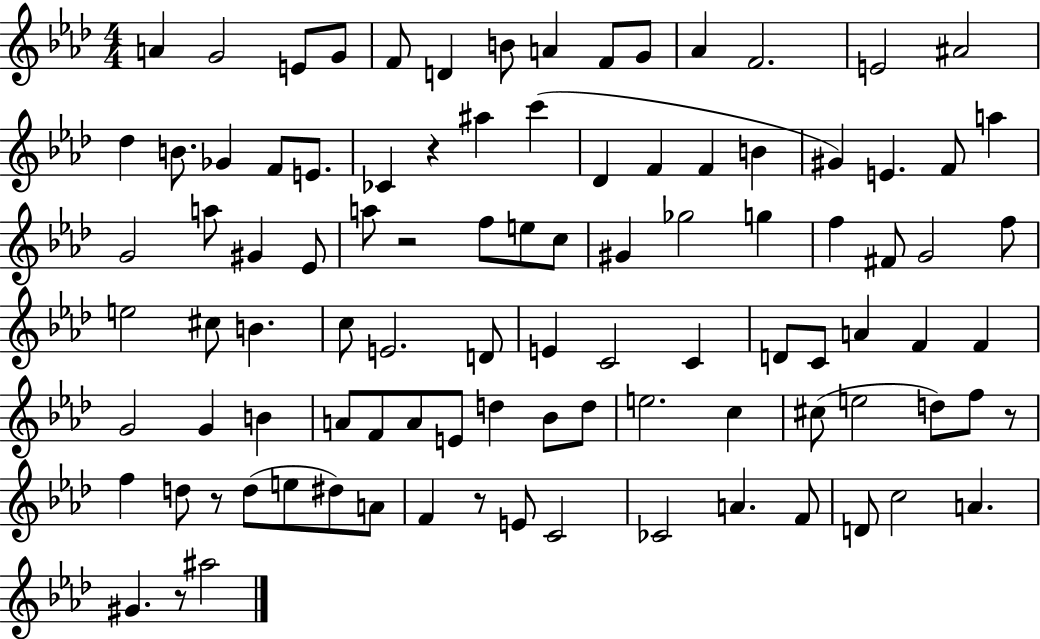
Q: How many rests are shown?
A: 6